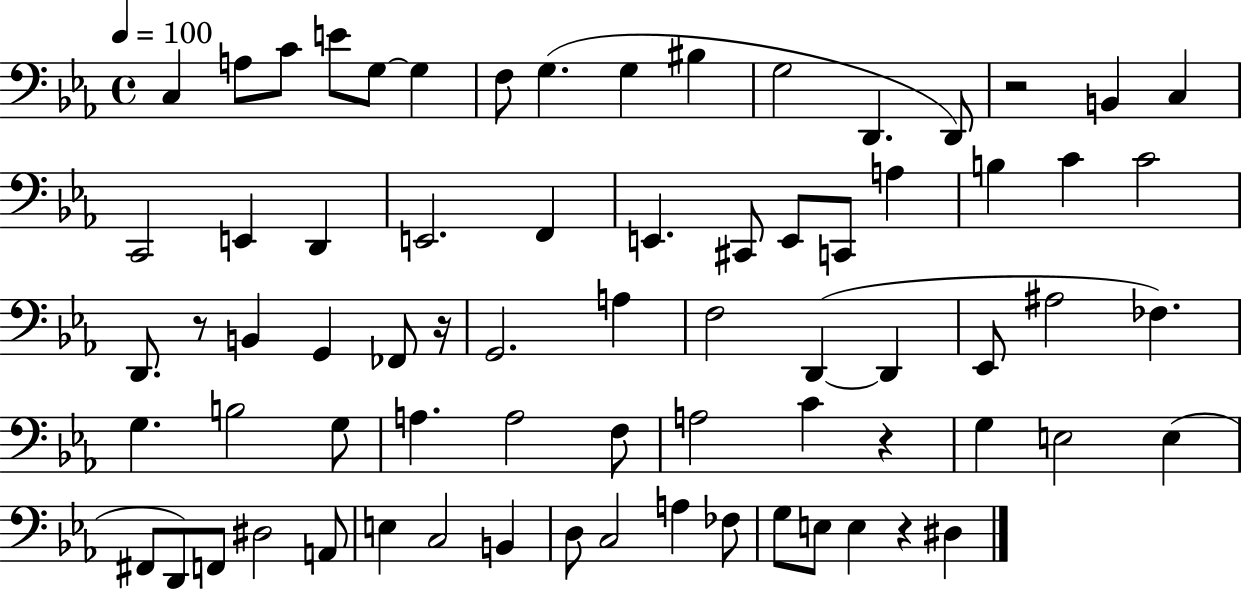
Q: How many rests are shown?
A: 5